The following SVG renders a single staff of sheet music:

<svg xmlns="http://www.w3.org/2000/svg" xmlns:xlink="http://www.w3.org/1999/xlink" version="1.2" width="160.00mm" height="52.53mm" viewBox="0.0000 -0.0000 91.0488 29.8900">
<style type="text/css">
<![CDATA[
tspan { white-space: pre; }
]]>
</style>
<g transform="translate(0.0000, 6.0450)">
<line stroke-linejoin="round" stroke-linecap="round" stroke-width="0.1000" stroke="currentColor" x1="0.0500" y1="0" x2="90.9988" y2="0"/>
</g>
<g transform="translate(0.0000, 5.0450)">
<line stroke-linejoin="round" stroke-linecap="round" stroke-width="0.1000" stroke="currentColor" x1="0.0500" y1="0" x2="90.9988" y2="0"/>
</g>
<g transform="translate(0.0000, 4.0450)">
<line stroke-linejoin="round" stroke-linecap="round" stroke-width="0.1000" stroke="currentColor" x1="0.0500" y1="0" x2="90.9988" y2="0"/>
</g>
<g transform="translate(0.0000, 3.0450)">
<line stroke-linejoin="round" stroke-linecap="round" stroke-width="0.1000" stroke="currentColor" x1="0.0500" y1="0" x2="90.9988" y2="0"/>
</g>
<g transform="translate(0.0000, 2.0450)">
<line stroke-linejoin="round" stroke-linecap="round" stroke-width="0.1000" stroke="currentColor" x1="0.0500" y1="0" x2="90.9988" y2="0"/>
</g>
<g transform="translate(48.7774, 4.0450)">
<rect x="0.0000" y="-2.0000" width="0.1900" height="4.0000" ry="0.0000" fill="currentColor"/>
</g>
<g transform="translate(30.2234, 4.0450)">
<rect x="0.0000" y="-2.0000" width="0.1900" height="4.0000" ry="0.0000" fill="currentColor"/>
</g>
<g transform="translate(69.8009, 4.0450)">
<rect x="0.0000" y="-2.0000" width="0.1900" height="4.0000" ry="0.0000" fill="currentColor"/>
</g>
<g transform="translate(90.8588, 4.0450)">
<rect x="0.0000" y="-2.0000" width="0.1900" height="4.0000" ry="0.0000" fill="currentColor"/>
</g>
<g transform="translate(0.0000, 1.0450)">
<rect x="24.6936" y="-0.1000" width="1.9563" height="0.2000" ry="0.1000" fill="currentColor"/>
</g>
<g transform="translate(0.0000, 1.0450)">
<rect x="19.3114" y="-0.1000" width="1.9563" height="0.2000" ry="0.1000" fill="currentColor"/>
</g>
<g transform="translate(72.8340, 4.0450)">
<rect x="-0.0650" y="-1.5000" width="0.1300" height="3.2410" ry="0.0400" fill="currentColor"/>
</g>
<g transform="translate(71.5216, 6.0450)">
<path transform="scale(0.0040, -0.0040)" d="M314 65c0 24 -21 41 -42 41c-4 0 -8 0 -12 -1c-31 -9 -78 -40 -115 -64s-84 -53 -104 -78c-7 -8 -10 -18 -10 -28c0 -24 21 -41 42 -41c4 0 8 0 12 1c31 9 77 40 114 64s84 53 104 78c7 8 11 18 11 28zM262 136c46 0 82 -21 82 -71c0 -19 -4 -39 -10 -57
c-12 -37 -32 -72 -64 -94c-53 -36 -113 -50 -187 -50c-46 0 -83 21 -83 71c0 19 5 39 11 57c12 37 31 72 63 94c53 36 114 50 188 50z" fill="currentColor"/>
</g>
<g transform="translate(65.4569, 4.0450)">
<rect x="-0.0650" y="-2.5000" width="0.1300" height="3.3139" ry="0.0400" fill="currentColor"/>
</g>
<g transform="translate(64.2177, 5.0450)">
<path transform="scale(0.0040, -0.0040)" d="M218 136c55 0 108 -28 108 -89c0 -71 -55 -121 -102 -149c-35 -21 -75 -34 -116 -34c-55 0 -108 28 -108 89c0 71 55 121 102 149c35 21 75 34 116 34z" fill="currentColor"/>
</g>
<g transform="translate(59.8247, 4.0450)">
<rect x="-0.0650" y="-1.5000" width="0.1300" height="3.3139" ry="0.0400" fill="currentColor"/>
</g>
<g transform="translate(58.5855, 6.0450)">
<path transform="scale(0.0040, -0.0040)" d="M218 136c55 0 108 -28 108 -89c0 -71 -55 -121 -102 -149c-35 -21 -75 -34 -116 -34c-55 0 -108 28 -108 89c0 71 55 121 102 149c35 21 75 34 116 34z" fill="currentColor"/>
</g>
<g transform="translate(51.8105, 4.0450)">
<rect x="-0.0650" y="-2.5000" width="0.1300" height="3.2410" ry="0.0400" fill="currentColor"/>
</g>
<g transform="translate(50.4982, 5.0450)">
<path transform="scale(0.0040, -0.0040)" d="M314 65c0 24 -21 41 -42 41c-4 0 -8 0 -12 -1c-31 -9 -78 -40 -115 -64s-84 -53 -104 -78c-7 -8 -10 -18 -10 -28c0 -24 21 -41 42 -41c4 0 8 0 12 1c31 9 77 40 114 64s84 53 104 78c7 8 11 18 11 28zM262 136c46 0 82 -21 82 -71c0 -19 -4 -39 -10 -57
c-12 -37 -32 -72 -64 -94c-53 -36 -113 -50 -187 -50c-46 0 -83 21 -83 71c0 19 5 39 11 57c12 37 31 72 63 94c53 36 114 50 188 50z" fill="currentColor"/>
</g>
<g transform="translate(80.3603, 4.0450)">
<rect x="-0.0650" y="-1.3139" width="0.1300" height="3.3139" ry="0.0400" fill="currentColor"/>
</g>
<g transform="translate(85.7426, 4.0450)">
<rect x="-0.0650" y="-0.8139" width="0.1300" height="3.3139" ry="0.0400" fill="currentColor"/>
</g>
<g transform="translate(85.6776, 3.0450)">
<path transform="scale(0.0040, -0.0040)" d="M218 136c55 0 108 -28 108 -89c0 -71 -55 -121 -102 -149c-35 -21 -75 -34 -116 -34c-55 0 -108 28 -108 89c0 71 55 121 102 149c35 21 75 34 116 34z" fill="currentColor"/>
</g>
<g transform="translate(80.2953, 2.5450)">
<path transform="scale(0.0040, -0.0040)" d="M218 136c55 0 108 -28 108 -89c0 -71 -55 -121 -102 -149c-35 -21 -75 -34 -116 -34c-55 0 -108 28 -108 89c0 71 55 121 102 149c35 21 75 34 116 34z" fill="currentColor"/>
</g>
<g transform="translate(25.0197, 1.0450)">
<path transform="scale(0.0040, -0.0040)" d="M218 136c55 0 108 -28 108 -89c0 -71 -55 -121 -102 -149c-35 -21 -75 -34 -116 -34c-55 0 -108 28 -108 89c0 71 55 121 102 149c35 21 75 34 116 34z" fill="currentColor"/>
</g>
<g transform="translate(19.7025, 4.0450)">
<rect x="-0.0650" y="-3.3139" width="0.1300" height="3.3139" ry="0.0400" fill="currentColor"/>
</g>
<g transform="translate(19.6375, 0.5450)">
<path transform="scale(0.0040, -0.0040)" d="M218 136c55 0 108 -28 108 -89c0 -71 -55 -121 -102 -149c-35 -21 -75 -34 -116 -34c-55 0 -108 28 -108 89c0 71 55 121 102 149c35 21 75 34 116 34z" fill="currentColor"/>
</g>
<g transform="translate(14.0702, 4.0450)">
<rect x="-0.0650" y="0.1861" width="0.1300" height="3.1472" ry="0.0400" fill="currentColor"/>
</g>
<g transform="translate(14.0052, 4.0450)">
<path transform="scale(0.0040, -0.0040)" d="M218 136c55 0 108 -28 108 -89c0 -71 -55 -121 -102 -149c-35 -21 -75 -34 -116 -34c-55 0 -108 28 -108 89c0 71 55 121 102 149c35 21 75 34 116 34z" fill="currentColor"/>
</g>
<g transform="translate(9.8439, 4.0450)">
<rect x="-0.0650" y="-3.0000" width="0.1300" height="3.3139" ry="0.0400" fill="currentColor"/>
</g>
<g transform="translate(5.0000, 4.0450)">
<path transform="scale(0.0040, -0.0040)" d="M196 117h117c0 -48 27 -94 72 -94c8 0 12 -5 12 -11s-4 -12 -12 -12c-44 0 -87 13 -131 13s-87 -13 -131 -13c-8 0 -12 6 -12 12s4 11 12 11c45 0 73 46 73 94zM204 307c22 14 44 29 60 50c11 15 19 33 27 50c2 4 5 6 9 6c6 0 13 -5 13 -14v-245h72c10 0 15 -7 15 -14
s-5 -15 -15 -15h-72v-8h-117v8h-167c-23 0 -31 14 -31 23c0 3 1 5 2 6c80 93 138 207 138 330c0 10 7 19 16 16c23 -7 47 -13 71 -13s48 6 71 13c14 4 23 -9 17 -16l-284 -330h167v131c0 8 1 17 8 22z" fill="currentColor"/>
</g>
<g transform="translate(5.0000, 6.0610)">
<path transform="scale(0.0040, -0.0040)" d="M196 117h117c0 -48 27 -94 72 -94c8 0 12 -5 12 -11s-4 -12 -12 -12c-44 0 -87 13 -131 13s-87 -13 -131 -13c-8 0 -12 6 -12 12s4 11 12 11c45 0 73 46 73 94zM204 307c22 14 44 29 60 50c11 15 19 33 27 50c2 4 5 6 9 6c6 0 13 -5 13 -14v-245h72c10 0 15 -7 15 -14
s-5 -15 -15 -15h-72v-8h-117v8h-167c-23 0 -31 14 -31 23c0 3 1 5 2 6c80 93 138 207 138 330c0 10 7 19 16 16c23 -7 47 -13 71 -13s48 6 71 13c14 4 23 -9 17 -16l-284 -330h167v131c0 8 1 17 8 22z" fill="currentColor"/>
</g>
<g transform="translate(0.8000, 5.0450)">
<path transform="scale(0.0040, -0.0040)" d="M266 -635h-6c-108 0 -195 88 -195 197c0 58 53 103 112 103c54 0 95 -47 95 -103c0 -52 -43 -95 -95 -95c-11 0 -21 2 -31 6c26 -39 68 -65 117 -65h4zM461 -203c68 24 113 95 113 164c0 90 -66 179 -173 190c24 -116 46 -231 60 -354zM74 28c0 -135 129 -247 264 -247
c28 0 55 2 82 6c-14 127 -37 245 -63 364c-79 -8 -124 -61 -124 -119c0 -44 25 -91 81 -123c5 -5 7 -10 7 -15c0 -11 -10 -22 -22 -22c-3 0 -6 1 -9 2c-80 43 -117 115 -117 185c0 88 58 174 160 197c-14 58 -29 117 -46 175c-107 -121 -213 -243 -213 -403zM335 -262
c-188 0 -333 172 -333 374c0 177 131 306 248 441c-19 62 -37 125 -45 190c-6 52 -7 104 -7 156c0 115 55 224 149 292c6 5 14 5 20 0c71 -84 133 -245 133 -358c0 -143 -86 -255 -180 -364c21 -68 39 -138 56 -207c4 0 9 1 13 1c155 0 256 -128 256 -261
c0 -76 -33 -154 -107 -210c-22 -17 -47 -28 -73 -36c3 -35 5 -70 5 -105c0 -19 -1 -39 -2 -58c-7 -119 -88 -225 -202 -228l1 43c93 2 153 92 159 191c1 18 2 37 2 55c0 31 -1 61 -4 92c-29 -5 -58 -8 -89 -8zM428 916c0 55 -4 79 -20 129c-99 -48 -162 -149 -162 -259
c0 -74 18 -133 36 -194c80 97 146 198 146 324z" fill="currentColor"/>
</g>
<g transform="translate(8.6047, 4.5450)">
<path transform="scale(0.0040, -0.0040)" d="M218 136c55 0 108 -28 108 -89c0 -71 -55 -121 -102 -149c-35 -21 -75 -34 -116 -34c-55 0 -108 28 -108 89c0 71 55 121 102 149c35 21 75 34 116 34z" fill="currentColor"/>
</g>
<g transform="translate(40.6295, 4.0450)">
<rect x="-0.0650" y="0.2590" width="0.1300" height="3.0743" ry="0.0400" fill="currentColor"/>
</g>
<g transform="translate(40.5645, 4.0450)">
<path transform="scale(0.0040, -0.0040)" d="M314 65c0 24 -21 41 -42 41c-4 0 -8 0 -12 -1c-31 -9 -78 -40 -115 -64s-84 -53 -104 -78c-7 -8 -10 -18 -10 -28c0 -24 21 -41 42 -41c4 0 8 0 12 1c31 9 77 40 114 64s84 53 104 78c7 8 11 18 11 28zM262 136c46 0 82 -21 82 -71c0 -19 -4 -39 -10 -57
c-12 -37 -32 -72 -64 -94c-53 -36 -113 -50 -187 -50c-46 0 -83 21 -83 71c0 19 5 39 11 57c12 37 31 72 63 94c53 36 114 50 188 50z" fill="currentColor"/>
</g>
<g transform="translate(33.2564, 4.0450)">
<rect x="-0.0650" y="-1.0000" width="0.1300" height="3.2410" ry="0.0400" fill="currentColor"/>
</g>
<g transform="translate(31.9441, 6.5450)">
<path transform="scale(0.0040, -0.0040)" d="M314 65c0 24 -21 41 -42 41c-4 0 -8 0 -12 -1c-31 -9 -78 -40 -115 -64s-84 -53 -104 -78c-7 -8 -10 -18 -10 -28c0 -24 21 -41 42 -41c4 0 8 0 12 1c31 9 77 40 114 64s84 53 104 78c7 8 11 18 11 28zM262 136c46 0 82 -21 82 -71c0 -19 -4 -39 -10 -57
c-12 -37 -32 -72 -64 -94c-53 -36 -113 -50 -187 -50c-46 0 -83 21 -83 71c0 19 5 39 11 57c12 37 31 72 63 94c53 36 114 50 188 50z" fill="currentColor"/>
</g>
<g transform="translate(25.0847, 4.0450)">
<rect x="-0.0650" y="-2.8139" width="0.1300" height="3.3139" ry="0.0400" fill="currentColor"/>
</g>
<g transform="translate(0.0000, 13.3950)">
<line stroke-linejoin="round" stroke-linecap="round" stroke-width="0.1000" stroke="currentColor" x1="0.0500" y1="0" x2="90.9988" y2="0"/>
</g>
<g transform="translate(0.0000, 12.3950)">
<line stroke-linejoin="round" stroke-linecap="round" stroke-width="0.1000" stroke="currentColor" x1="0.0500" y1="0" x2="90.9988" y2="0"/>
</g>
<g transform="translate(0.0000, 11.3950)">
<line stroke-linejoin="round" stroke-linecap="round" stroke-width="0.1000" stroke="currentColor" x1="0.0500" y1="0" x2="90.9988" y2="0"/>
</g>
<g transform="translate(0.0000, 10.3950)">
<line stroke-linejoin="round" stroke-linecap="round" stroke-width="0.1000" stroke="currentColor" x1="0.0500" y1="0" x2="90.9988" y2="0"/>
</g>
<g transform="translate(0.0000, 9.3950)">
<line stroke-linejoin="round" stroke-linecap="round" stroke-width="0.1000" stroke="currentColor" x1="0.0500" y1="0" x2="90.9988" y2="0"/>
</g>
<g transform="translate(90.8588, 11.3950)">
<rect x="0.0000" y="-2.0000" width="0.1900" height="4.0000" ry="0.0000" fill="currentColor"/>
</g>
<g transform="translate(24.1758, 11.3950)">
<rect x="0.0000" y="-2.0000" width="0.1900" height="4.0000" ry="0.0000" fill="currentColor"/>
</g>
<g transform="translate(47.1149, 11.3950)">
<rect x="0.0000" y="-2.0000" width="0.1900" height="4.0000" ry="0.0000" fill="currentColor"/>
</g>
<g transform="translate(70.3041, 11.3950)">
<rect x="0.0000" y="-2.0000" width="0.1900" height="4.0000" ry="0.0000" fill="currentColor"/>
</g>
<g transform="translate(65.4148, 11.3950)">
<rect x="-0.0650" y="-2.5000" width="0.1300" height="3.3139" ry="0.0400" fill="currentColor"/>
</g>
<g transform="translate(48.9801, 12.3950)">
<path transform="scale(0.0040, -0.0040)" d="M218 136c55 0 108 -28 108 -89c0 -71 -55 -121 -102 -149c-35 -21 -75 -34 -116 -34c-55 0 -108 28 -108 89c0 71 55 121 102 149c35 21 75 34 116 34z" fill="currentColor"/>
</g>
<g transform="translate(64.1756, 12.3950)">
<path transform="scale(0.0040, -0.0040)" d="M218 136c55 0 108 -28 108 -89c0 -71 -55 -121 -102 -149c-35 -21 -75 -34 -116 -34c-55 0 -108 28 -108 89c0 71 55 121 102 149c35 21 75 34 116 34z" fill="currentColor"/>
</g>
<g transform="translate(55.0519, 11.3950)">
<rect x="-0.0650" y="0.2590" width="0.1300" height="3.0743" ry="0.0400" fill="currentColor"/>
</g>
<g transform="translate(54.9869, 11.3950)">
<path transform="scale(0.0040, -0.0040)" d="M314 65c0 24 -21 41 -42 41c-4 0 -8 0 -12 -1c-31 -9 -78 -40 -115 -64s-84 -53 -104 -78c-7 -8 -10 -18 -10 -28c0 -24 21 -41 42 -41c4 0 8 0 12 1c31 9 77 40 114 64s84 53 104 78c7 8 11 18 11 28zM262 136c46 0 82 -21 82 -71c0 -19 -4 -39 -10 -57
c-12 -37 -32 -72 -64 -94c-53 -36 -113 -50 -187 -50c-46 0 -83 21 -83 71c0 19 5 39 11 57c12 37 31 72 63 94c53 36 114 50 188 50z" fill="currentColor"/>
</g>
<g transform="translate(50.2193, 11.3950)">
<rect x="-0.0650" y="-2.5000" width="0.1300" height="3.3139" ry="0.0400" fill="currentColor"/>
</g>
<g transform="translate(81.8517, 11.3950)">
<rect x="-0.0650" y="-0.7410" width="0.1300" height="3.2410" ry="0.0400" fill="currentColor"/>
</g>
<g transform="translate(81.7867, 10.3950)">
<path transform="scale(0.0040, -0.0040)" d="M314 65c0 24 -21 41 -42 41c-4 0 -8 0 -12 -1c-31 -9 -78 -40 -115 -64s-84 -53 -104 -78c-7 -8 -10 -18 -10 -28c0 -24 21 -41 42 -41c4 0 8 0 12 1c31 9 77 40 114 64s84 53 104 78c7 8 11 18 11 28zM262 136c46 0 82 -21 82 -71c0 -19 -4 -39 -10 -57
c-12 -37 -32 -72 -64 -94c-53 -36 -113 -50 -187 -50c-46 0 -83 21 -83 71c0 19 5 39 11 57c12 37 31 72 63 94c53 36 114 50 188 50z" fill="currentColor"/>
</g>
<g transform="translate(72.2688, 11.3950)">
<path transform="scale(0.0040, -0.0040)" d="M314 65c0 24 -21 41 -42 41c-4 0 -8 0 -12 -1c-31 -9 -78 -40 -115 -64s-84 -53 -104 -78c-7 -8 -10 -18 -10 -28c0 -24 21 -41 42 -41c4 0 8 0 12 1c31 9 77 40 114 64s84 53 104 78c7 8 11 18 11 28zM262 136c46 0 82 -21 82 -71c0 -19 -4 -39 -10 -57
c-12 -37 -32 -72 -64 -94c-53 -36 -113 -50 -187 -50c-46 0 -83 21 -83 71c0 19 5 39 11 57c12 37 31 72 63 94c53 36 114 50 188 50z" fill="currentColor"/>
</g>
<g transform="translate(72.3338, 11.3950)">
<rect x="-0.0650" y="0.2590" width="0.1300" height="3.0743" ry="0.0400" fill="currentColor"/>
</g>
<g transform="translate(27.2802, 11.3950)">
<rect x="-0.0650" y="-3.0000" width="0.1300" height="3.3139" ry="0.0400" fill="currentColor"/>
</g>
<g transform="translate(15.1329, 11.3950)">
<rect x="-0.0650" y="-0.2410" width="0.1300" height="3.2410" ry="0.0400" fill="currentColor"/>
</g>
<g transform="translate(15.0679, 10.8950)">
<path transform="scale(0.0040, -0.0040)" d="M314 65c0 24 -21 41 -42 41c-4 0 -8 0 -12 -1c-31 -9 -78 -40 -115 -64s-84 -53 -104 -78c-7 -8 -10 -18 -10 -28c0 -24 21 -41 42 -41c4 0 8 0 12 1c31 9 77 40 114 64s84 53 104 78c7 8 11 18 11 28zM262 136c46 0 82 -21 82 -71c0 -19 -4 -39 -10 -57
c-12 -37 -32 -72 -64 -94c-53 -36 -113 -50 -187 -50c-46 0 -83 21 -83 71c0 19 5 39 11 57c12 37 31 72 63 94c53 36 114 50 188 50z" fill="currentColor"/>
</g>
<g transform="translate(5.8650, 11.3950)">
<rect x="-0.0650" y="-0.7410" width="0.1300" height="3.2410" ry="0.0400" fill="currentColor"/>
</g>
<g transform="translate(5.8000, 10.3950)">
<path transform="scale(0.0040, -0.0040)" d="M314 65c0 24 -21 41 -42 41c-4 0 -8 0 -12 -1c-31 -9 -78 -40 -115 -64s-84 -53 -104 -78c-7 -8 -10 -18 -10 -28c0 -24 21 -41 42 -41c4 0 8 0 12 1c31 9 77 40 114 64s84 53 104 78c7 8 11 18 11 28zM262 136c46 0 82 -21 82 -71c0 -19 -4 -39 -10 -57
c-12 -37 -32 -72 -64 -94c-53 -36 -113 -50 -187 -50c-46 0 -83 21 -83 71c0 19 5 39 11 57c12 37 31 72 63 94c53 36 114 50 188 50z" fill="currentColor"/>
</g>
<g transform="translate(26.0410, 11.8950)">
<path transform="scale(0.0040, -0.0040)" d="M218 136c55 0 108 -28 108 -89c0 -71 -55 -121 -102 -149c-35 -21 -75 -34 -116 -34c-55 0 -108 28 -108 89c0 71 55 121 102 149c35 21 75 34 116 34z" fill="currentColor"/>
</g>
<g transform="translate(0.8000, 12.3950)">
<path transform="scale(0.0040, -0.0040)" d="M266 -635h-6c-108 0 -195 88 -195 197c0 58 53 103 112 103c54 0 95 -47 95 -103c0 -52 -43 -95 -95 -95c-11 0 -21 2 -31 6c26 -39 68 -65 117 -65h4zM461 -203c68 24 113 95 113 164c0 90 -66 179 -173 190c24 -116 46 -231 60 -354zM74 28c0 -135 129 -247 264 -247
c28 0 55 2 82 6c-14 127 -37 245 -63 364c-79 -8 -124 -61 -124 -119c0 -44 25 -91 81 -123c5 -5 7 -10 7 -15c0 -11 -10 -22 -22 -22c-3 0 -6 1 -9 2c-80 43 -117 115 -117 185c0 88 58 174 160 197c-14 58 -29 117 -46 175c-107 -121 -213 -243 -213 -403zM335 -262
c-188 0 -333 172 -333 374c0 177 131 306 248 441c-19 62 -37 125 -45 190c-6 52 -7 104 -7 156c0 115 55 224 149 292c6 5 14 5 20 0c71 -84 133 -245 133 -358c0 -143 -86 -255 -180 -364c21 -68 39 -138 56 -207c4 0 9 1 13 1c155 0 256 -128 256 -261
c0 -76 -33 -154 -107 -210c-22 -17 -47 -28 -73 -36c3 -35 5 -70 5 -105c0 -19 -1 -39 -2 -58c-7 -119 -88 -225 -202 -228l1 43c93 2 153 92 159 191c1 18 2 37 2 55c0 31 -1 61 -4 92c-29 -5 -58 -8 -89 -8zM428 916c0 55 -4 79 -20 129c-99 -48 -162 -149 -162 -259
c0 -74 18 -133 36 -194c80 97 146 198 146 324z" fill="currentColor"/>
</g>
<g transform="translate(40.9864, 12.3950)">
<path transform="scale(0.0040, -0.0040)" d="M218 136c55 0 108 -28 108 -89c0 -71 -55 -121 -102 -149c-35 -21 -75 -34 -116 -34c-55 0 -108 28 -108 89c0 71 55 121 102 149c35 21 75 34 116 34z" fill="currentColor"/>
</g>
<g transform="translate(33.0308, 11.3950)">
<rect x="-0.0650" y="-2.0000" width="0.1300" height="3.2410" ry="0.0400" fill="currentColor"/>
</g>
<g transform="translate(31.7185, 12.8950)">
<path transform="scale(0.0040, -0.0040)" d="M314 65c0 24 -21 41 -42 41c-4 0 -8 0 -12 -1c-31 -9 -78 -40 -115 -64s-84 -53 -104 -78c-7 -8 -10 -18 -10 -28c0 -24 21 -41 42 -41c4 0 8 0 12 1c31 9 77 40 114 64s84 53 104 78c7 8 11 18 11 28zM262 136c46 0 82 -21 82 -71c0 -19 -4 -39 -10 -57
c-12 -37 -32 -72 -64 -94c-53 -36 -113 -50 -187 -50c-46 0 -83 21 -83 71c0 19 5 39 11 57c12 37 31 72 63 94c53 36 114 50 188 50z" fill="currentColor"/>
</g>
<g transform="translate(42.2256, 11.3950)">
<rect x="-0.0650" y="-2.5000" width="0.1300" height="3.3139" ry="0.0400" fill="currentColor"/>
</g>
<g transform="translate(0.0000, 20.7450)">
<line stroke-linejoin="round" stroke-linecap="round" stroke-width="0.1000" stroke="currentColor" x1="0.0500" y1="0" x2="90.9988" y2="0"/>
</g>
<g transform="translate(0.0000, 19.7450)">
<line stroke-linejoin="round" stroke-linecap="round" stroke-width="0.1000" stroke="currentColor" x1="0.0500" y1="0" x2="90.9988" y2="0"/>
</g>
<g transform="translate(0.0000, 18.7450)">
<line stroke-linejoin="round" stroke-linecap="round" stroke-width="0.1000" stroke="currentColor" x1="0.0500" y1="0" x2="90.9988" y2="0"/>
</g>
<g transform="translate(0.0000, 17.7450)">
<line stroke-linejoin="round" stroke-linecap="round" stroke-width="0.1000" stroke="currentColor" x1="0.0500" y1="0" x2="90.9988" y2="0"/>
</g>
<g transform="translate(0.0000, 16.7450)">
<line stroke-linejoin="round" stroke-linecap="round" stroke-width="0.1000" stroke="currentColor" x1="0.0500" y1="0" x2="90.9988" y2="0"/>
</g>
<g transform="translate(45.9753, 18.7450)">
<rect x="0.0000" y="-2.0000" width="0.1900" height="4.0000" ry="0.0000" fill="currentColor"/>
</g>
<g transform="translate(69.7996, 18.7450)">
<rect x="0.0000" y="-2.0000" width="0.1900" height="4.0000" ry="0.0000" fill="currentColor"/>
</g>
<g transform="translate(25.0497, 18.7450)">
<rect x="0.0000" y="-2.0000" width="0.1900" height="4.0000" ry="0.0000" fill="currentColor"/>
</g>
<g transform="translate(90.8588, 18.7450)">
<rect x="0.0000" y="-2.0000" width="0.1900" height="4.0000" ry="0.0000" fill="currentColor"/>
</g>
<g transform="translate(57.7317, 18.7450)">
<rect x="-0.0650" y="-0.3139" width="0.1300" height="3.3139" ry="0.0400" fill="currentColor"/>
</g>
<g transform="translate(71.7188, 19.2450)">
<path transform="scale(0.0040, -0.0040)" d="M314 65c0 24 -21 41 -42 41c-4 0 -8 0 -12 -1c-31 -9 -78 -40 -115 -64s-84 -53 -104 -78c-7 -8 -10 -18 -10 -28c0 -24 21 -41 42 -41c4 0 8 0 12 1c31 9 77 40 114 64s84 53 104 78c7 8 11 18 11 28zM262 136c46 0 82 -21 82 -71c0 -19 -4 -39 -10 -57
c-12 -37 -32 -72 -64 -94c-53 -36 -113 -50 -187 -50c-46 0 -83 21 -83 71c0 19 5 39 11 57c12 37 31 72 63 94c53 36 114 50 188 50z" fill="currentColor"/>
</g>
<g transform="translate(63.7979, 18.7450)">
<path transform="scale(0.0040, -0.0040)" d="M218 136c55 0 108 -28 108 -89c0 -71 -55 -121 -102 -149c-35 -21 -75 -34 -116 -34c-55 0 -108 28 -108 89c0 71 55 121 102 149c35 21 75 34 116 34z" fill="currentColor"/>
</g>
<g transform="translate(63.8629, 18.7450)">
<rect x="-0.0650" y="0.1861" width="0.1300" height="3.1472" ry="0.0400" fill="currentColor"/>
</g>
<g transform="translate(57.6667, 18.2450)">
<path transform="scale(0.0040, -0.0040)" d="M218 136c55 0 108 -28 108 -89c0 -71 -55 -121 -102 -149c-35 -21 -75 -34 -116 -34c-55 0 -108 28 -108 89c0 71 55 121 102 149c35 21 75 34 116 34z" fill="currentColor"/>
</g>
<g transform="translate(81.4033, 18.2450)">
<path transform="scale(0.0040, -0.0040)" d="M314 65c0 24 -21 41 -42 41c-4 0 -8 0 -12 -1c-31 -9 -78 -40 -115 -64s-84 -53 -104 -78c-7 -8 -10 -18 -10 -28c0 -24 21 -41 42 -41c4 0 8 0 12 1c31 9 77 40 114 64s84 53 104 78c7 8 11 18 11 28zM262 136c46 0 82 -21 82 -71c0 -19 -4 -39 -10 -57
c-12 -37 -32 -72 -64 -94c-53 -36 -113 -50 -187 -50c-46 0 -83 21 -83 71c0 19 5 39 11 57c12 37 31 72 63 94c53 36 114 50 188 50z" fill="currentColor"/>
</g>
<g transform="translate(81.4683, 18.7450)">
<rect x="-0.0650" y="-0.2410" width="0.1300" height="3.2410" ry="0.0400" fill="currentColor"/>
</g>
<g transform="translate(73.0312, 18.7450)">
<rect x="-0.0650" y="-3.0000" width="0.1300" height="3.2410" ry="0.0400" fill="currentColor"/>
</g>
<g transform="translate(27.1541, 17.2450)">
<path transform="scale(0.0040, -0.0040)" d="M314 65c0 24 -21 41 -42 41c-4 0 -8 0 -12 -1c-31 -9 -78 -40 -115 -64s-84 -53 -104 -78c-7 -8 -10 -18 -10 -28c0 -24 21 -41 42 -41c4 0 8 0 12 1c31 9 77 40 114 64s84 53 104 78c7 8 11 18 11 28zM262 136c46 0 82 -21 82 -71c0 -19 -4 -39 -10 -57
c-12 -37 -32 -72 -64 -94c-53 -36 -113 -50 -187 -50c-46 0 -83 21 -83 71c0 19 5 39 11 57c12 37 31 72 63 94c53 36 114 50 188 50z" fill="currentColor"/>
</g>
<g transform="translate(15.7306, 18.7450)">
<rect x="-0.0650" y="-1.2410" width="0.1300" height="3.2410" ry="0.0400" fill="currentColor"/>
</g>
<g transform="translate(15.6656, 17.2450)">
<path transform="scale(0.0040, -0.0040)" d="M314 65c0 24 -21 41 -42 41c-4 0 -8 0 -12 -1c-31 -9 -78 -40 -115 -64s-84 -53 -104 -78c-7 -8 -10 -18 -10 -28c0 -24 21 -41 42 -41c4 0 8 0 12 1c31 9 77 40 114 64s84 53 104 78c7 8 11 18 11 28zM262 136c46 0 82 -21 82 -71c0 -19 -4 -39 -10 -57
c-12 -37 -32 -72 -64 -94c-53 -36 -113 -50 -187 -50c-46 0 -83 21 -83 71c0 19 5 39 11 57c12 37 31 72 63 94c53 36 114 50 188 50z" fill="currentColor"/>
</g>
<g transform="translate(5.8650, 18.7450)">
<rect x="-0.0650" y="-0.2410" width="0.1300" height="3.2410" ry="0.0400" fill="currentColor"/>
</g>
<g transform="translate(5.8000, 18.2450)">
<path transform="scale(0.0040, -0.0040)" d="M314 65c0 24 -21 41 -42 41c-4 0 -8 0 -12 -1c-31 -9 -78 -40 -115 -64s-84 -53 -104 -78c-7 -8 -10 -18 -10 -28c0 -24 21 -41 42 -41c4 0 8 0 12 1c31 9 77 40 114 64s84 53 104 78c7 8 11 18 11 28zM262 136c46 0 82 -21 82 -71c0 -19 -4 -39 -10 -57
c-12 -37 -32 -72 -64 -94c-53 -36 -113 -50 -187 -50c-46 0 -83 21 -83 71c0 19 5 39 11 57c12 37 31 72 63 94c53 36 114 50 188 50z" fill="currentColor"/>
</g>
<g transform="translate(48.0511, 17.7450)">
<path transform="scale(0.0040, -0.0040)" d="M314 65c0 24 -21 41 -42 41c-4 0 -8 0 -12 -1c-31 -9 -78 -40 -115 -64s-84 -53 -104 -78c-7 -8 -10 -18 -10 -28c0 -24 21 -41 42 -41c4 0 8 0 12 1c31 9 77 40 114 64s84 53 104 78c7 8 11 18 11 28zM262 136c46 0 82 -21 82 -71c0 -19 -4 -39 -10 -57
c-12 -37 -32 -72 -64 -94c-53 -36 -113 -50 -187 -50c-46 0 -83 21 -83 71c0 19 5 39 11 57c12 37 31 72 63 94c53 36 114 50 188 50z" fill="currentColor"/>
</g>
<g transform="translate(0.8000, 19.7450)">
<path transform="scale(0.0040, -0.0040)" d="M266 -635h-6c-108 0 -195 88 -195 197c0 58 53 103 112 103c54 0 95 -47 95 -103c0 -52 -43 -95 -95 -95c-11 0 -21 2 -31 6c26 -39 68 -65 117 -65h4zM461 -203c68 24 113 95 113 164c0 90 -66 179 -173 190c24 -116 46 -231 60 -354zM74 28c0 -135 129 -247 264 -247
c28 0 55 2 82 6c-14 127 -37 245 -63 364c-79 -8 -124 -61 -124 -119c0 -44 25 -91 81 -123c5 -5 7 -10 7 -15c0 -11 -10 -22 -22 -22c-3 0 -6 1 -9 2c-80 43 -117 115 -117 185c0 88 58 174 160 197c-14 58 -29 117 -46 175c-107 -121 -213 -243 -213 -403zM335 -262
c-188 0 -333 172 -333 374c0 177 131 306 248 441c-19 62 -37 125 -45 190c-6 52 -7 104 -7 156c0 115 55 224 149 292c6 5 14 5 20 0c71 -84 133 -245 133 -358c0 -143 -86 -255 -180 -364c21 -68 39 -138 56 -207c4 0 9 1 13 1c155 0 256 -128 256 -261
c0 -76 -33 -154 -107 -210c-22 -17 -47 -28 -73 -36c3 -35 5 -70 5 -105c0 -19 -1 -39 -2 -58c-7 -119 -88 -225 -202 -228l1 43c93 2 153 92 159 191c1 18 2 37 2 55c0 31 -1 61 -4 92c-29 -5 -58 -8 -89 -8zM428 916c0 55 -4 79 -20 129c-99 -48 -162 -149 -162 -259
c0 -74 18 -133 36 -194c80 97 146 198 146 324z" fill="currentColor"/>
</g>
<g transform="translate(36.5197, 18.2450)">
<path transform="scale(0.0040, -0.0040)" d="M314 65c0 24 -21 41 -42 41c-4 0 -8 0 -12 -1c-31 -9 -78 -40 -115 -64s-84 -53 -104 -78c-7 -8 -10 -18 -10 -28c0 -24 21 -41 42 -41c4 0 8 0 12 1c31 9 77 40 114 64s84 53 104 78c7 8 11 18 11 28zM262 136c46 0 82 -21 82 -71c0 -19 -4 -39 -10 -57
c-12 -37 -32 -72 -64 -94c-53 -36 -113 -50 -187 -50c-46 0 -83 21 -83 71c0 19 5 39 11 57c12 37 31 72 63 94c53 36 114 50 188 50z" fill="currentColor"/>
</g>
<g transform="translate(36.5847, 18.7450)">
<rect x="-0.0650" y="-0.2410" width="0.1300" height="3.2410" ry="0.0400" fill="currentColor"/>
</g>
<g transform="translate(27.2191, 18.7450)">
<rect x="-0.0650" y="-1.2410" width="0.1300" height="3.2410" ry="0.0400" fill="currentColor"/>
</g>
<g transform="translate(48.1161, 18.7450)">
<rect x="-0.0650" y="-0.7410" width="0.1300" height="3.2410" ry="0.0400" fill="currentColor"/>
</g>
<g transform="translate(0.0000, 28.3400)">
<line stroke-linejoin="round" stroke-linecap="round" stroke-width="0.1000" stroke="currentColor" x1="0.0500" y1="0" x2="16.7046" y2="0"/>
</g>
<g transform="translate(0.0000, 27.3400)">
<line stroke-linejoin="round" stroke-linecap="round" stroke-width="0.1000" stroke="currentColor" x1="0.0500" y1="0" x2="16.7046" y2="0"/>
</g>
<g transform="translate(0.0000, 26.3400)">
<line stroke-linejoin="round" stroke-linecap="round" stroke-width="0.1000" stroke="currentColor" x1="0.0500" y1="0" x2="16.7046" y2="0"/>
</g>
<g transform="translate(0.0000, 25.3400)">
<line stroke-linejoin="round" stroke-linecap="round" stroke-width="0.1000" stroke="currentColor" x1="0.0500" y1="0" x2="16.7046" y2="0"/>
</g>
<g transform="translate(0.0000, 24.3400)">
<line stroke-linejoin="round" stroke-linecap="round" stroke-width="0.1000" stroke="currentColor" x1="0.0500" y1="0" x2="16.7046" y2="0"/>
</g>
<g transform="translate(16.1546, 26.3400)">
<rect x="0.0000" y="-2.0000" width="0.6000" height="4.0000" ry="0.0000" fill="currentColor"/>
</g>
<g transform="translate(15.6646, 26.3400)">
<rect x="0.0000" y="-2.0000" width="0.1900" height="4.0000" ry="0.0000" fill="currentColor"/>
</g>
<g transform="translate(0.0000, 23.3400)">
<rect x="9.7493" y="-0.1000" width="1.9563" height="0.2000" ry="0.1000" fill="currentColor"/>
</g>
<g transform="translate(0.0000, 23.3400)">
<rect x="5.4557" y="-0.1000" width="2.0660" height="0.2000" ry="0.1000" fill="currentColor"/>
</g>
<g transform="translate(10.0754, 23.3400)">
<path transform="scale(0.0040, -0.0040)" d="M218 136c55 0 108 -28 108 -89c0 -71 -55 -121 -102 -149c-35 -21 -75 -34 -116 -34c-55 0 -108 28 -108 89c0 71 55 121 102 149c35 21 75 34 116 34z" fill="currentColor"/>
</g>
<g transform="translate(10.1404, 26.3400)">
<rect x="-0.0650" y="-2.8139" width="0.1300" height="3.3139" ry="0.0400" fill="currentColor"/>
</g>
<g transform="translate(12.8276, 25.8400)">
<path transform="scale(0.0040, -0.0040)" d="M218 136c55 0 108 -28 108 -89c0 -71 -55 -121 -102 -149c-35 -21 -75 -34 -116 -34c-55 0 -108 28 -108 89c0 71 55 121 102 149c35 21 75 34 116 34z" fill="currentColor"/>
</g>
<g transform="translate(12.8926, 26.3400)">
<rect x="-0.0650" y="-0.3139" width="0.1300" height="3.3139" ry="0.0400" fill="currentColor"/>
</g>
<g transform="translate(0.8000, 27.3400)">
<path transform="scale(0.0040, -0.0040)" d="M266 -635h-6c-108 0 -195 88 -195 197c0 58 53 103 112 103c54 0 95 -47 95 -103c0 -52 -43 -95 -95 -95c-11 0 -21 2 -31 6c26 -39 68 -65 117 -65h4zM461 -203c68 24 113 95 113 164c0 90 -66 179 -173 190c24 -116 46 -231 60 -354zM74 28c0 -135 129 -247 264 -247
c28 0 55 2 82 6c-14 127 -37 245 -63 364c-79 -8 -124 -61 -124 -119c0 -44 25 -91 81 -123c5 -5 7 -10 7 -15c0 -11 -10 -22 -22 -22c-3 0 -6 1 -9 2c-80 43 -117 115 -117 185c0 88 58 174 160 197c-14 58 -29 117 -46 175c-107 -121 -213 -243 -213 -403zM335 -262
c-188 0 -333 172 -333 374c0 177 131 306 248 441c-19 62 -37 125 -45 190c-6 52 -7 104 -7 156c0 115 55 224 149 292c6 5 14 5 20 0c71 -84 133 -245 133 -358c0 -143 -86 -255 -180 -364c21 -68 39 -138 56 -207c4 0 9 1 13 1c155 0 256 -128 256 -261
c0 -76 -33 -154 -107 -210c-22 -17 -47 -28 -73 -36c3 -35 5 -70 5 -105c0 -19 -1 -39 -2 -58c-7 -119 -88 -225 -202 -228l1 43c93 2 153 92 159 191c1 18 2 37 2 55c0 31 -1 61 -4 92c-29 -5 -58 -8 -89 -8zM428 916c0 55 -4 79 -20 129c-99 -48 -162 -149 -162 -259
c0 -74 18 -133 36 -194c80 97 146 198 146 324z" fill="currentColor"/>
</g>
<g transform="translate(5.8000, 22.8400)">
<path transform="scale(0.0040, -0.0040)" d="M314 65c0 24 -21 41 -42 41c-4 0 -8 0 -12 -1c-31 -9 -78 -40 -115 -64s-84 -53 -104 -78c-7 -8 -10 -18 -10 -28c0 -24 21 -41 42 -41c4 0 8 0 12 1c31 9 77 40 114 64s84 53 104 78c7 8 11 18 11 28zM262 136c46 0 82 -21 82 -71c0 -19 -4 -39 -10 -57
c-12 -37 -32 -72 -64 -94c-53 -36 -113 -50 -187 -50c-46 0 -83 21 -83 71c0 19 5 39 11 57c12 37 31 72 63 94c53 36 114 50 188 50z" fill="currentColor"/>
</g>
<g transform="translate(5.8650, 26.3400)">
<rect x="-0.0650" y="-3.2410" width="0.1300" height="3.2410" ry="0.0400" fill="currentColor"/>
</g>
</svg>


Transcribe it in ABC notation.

X:1
T:
M:4/4
L:1/8
K:C
A2 B2 b2 a2 | D4 B4 | G4 E2 G2 | E4 e2 d2 |
d4 c4 | A2 F4 G2 | G2 B4 G2 | B4 d4 |
c4 e4 | e4 c4 | d4 c2 B2 | A4 c4 |
b4 a2 c2 |]